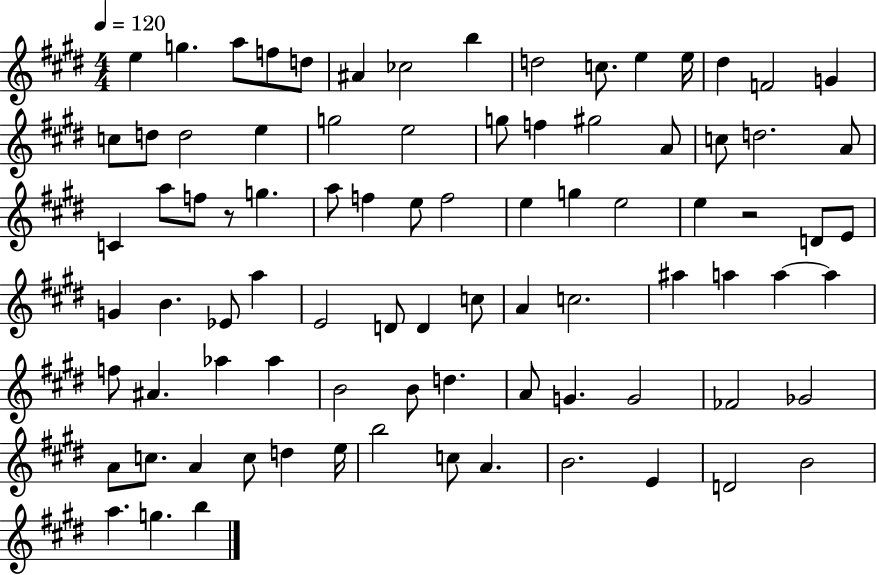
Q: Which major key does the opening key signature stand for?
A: E major